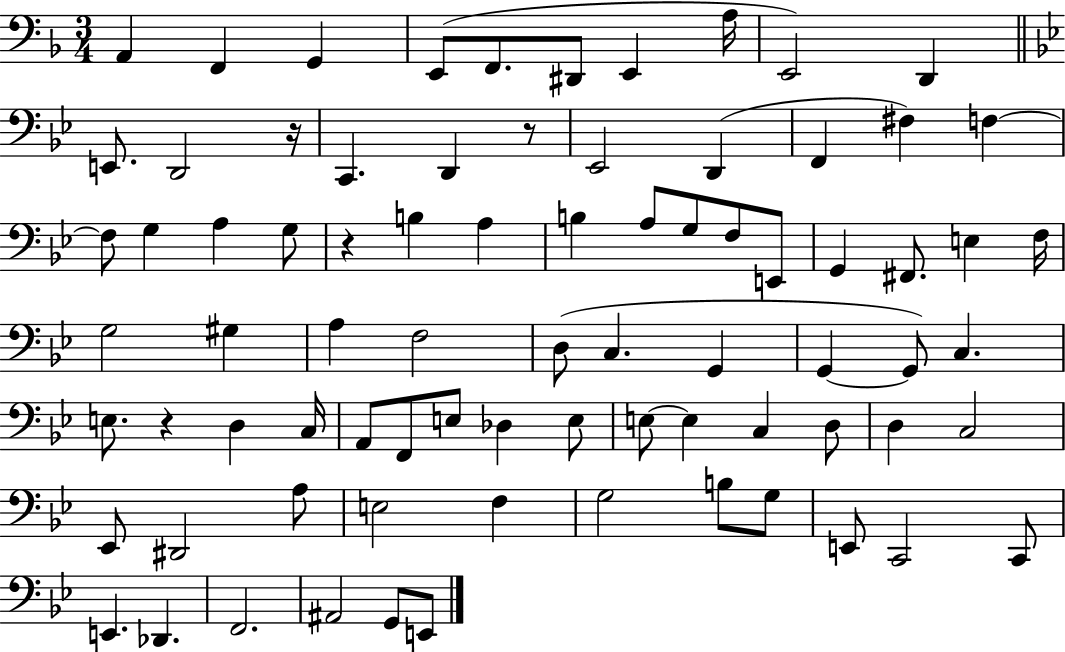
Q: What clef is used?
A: bass